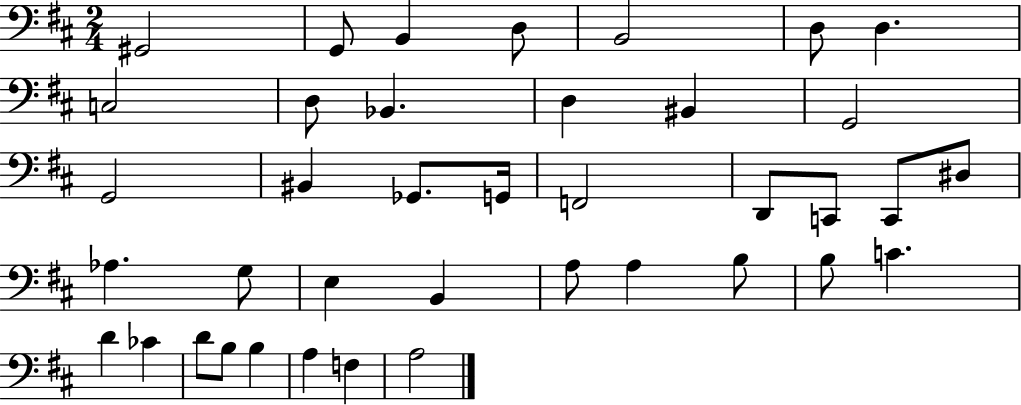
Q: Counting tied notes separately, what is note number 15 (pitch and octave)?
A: B#2